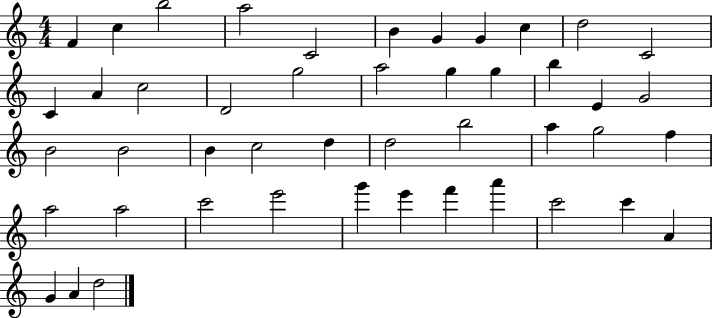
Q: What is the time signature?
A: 4/4